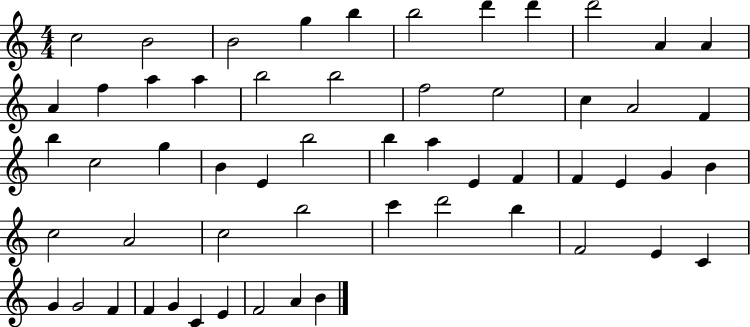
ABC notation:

X:1
T:
M:4/4
L:1/8
K:C
c4 B4 | B4 g2 b2 | b4 d'2 d'2 | d'4 A2 A2 |
A2 f2 a2 a2 | b4 b4 | f4 e4 | c2 A4 F2 |
b2 c4 g2 | B2 E2 b4 | b2 a2 E2 F2 | F2 E2 G2 B2 |
c4 A4 | c4 b4 | c'2 d'4 b2 | F4 E2 C2 |
G2 G4 F2 | F2 G2 C2 E2 | F4 A2 B2 |]